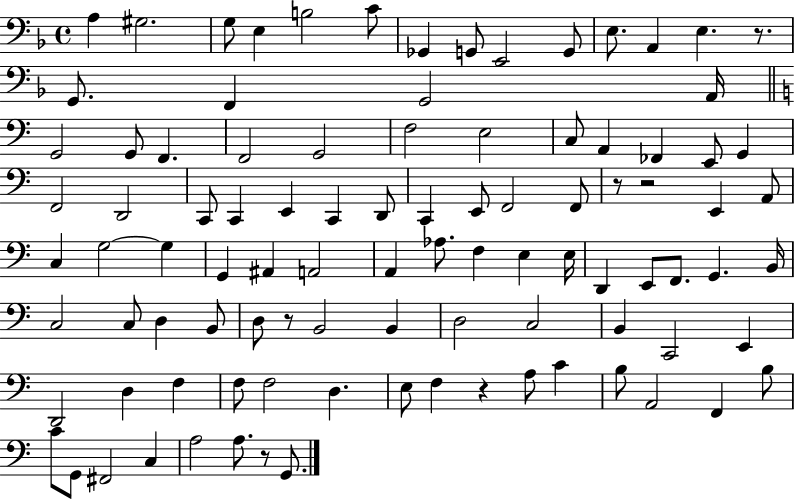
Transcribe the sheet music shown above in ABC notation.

X:1
T:
M:C
L:1/8
K:F clef=bass
A,2 ^G,6 | G, E,2 =B,4 C | _G,,2 =G,, E,,4 =G,, | E,3/2 A,,2 E,3 z3/2 |
G,,3/2 F,,2 G,,4 A,,/2 ||
K:Am clef=bass
G,,4 G,, F,,3 | F,,4 G,,4 | F,4 E,4 | C, A,,2 _F,,2 E,, G,,2 |
F,,4 D,,4 | C,, C,,2 E,,2 C,,2 D,, | C,,2 E,, F,,4 F,, | z z4 E,,2 A,, |
C,2 G,4- G,2 | G,,2 ^A,,2 =A,,4 | A,,2 _A,3/2 F,2 E,2 E,/2 | D,,2 E,, F,,3/2 G,,3 B,,/2 |
C,4 C, D,2 B,, | D, z B,,4 B,,2 | D,4 C,4 | B,,2 C,,4 E,,2 |
D,,4 D,2 F,2 | F, F,4 D,3 | E, F,2 z2 A, C2 | B, A,,4 F,,2 B, |
C G,, ^F,,4 C,2 | A,4 A,3/2 z G,,3/2 |]